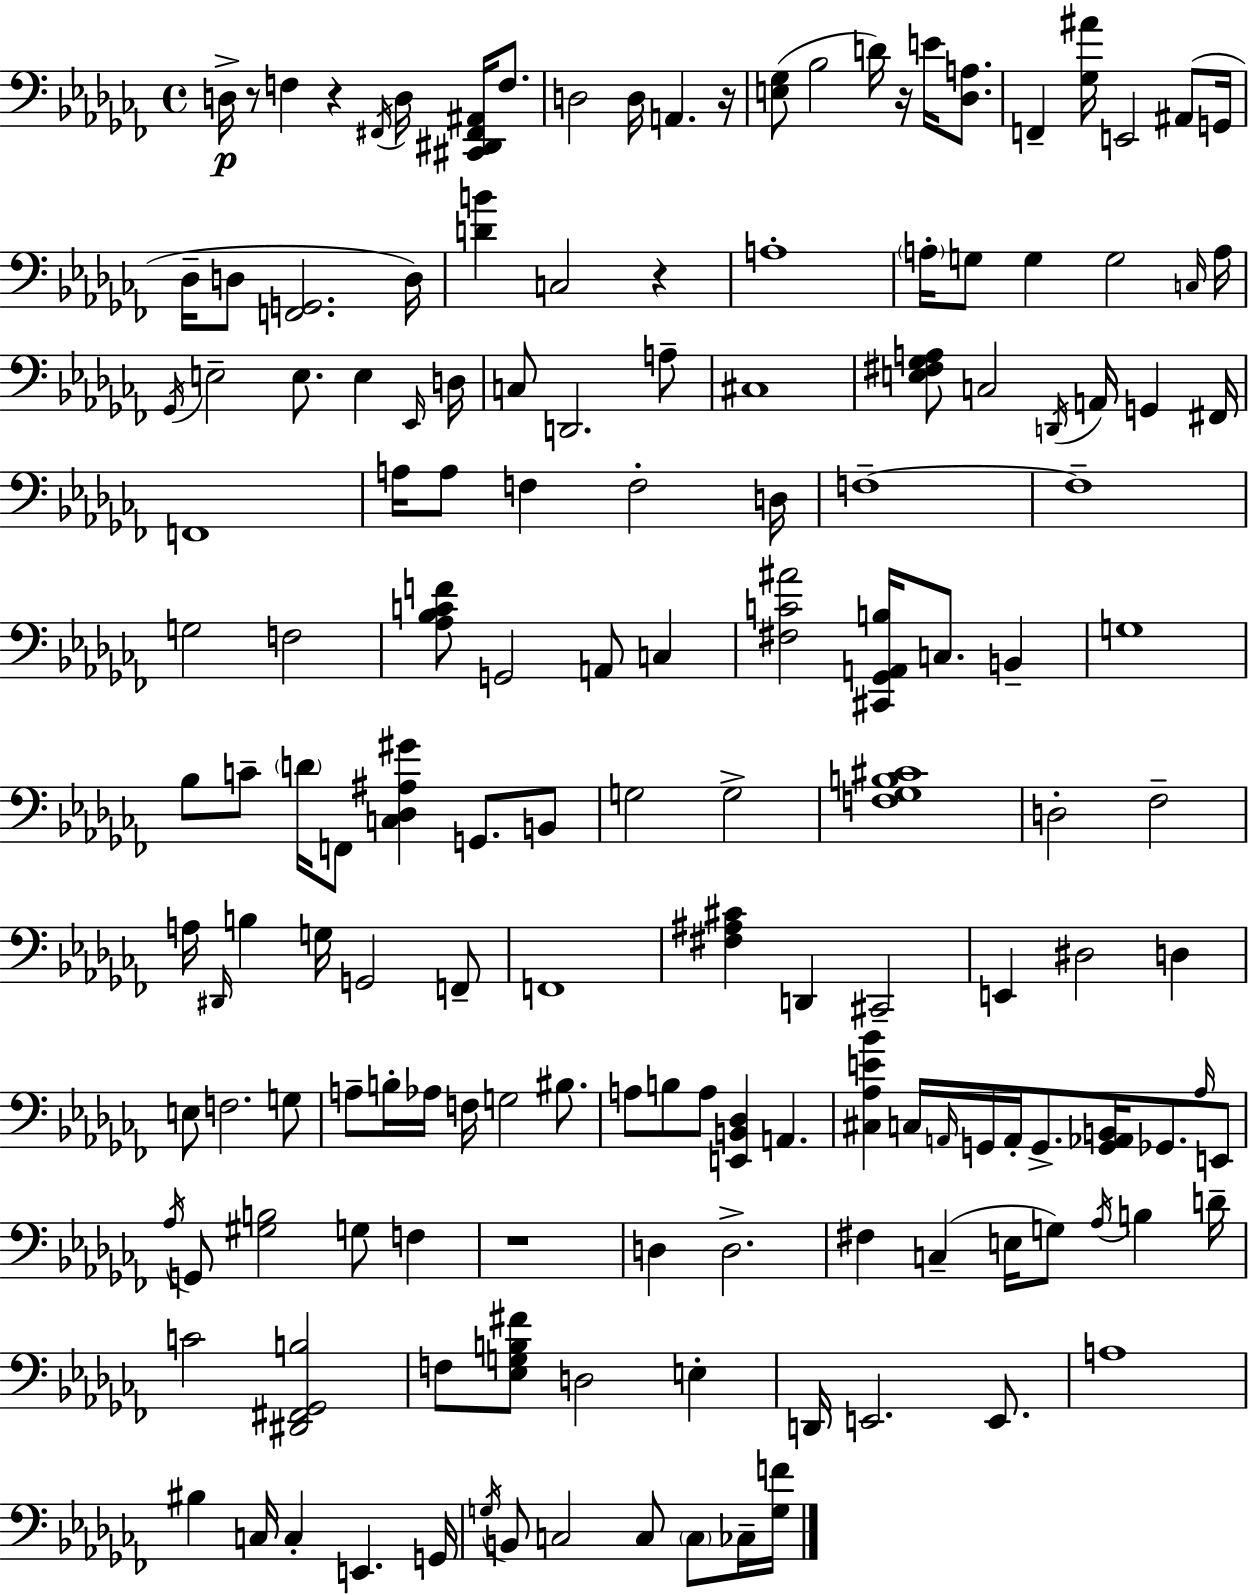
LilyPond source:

{
  \clef bass
  \time 4/4
  \defaultTimeSignature
  \key aes \minor
  d16->\p r8 f4 r4 \acciaccatura { fis,16 } d16 <cis, dis, fis, ais,>16 f8. | d2 d16 a,4. r16 | <e ges>8( bes2 d'16) r16 e'16 <des a>8. | f,4-- <ges ais'>16 e,2 ais,8( g,16 | \break des16-- d8 <f, g,>2. d16) | <d' b'>4 c2 r4 | a1-. | \parenthesize a16-. g8 g4 g2 \grace { c16 } a16 | \break \acciaccatura { ges,16 } e2-- e8. e4 \grace { ees,16 } d16 | c8 d,2. a8-- | cis1 | <e fis ges a>8 c2 \acciaccatura { d,16 } a,16 g,4 fis,16 | \break f,1 | a16 a8 f4 f2-. d16 | f1--~ | f1-- | \break g2 f2 | <aes bes c' f'>8 g,2 a,8 c4 | <fis c' ais'>2 <cis, ges, a, b>16 c8. b,4-- | g1 | \break bes8 c'8-- \parenthesize d'16 f,8 <c des ais gis'>4 g,8. b,8 | g2 g2-> | <f ges b cis'>1 | d2-. fes2-- | \break a16 \grace { dis,16 } b4 g16 g,2 f,8-- | f,1 | <fis ais cis'>4 d,4 cis,2-- | e,4 dis2 d4 | \break e8 f2. g8 | a8-- b16-. aes16 f16 g2 bis8. | a8 b8 a8 <e, b, des>4 a,4. | <cis aes e' bes'>4 c16 \grace { a,16 } g,16 a,16-. g,8.-> <g, aes, b,>16 ges,8. \grace { aes16 } e,8 | \break \acciaccatura { aes16 } g,8 <gis b>2 g8 f4 | r1 | d4 d2.-> | fis4 c4--( e16 g8) \acciaccatura { aes16 } b4 d'16-- | \break c'2 <dis, fis, ges, b>2 | f8 <ees g b fis'>8 d2 e4-. | d,16 e,2. e,8. | a1 | \break bis4 c16 c4-. e,4. g,16 | \acciaccatura { g16 } b,8 c2 c8 \parenthesize c8 ces16-- <g f'>16 | \bar "|."
}